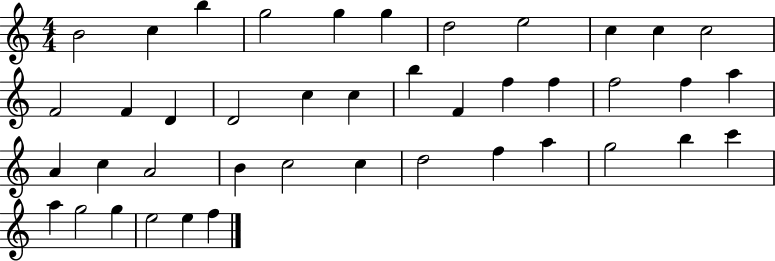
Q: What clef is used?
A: treble